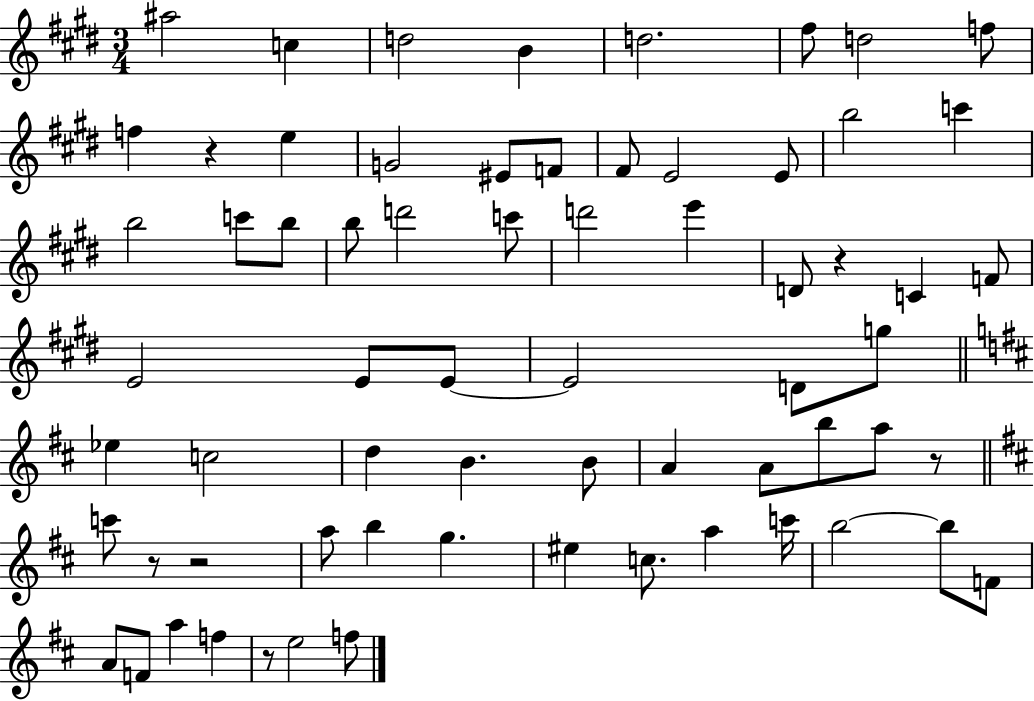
A#5/h C5/q D5/h B4/q D5/h. F#5/e D5/h F5/e F5/q R/q E5/q G4/h E#4/e F4/e F#4/e E4/h E4/e B5/h C6/q B5/h C6/e B5/e B5/e D6/h C6/e D6/h E6/q D4/e R/q C4/q F4/e E4/h E4/e E4/e E4/h D4/e G5/e Eb5/q C5/h D5/q B4/q. B4/e A4/q A4/e B5/e A5/e R/e C6/e R/e R/h A5/e B5/q G5/q. E#5/q C5/e. A5/q C6/s B5/h B5/e F4/e A4/e F4/e A5/q F5/q R/e E5/h F5/e